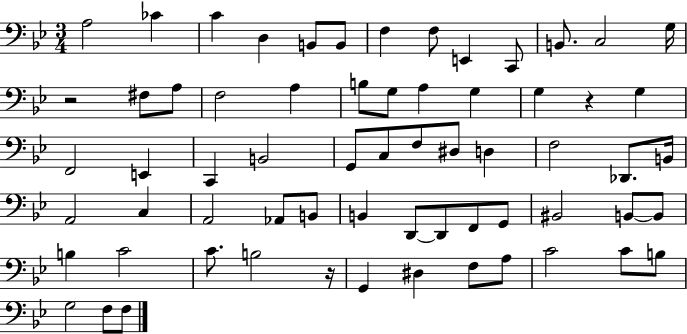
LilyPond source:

{
  \clef bass
  \numericTimeSignature
  \time 3/4
  \key bes \major
  a2 ces'4 | c'4 d4 b,8 b,8 | f4 f8 e,4 c,8 | b,8. c2 g16 | \break r2 fis8 a8 | f2 a4 | b8 g8 a4 g4 | g4 r4 g4 | \break f,2 e,4 | c,4 b,2 | g,8 c8 f8 dis8 d4 | f2 des,8. b,16 | \break a,2 c4 | a,2 aes,8 b,8 | b,4 d,8~ d,8 f,8 g,8 | bis,2 b,8~ b,8 | \break b4 c'2 | c'8. b2 r16 | g,4 dis4 f8 a8 | c'2 c'8 b8 | \break g2 f8 f8 | \bar "|."
}